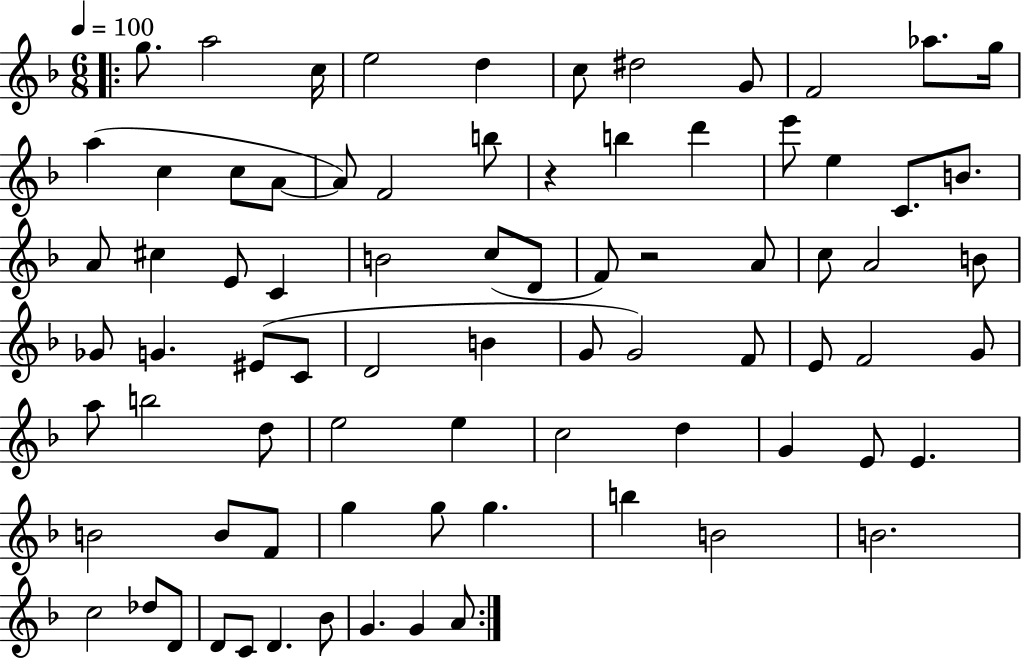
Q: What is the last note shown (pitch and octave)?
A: A4